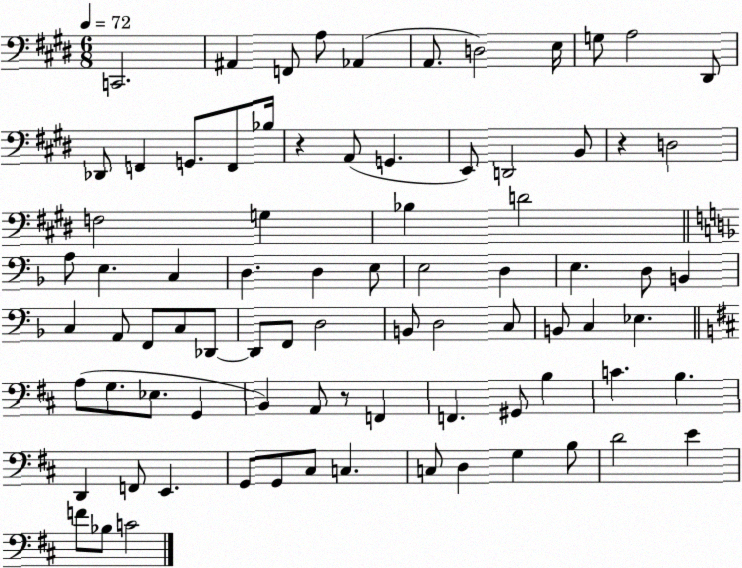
X:1
T:
M:6/8
L:1/8
Q:1/4=72
K:E clef=bass
=C,,6 | ^A,,2 =F,, =A, (_A,,2 | A,,3/2 =D,4) E,/2 | =G, A,4 D,, |
_D,, =F,,2 =G,,3/2 =F,, _B,/2 | z2 (A,, =G,,3 | E,,) =D,,4 B,, | z2 =D,4 |
=F,4 =G,2 | _B,2 =D4 ||
K:F clef=bass
A, E,3 C,2 | D,3 D,2 E, | E,4 D,2 | E,3 D, =B,,2 |
C,2 A,, F,, C, _D,,- | _D,, F,, =D,4 | =B,, D,4 C, | =B,, C,2 _E,3 ||
K:Bm clef=bass
(A, G,3/2 _E,3/2 G,,2 | B,,2) A,, z =F,,2 | =F,,3 ^G,, B,2 | =C3 B,3 |
D,,2 =F,, E,,3 | G,, G,, C, =C,3 | =C, D,2 G,2 B, | D4 E2 |
=F _B, =C4 |]